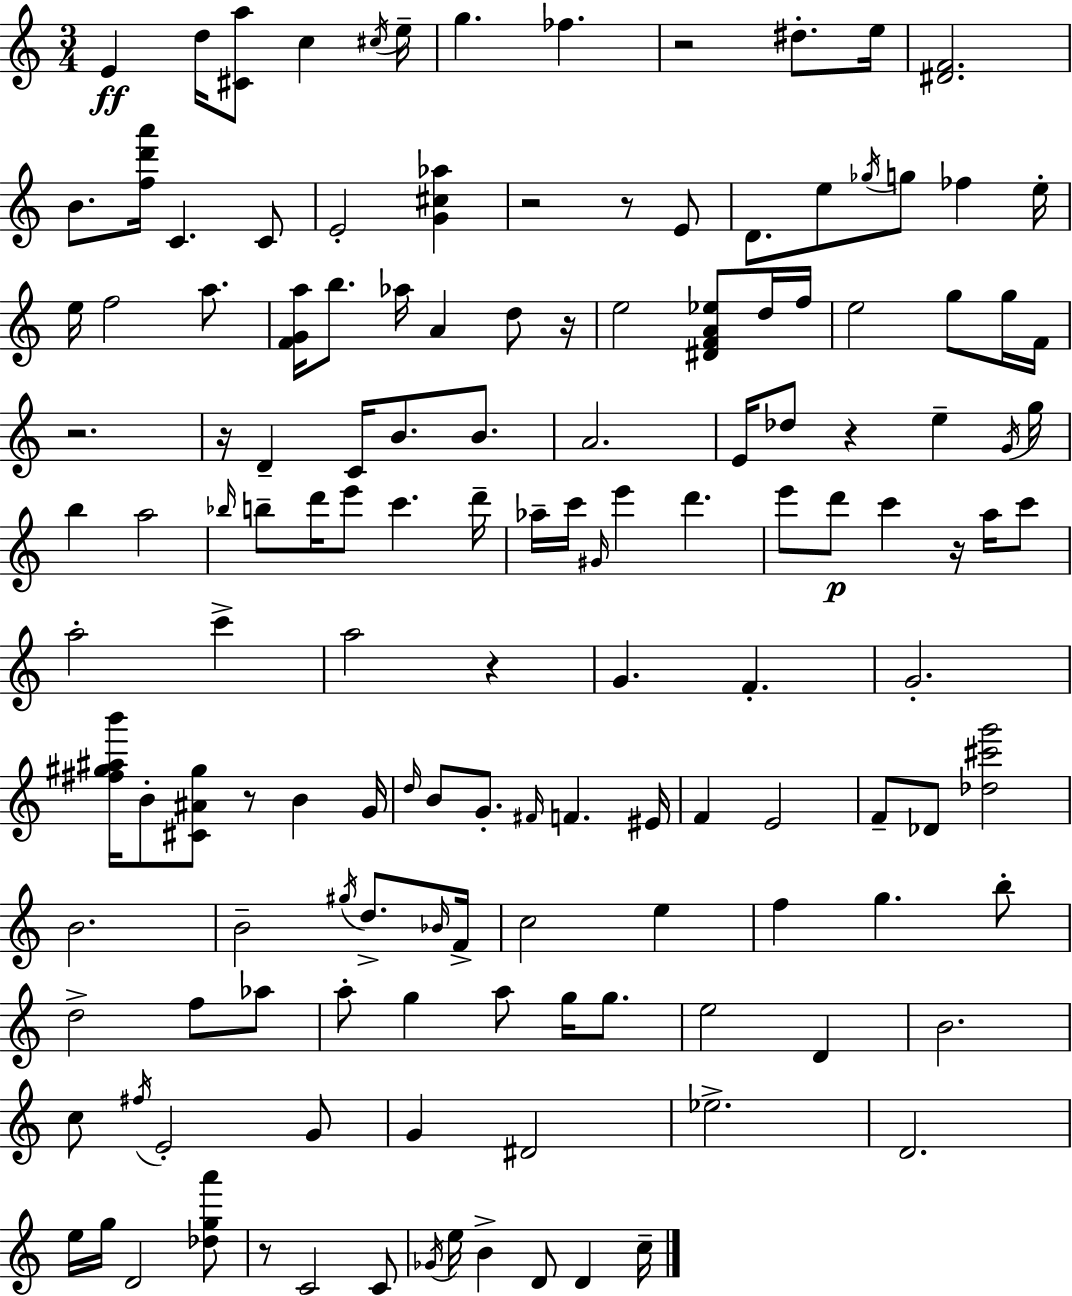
X:1
T:
M:3/4
L:1/8
K:Am
!ff!E2 d/2 [^Ca] =c2 {/^c/2} !tenuto!e/2 | g3 _f3 | z4 .^d3/2 e/2 | [^DF]6 |
B3/2 [fd'a']/2 C3 C | .E4 [G^c_a]2 | z4 z E | D3/2 e {/_g/2} =g _f2 .e/2 |
e/2 f4 a3/2 | [FGa]/2 b3/2 _a/2 =A2 d z/2 | e4 [^DFA_e] =d/2 f/2 | e4 g g/2 F/2 |
z6 | z/2 !tenuto!D2 C/2 B3/2 B3/2 | A6 | E/2 _d z2 !tenuto!e2 {/G/2} g/2 |
b2 a4 | {_b/2} !tenuto!=b d'/2 e' c'3 !tenuto!d'/2 | !tenuto!_a/2 c'/2 {^G/2} e'2 d'3 | e' !p!d' c'2 z/2 a/2 c' |
.a4 !accent!c'2 | a4 z2 | G3 .F3 | .G6 |
[^f^g^ab']/2 .B [^C^A^g] z B2 =G/2 | {d/2} B .G3/2 {^F/2} =F3 ^E/2 | F2 E4 | !tenuto!F _D [_d^c'g']4 |
B6 | !tenuto!B4 {/^g/2} !accent!d3/2 {_B/2} !accent!F/2 | c4 e2 | f2 g3 .b |
!accent!d4 f _a | .a g2 a g/2 g3/2 | e4 D2 | B6 |
c {/^f/2} .E4 G | G2 ^D4 | !accent!_e6 | D6 |
e/2 g/2 D4 [_dga'] | z C4 C | {/_G/2} e/2 !accent!B2 D D2 !tenuto!c/2 |]